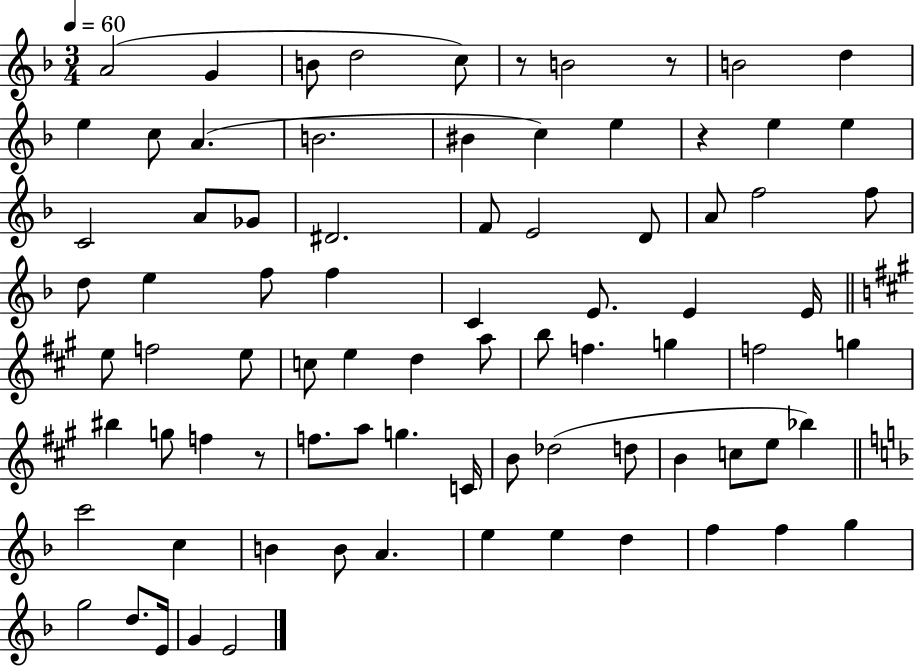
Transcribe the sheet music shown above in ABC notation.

X:1
T:
M:3/4
L:1/8
Q:1/4=60
K:F
(A4 G2 | =B d4 c) | z =B4 z | =B4 d2 |
e2 c (A3 | =B6 | ^B2 c2) e2 | z2 e2 e2 |
C4 A _G | ^D6 | F E4 D | A f4 f |
d e2 f f2 | C2 E3/2 E2 E/2 ||
K:A
e =f4 e | =c e2 d2 a | b =f3 =g2 | =f4 =g2 |
^b2 =g =f2 z | =f3/2 a =g3 =C/2 | B (_d4 =d | B2 =c e _b2) ||
K:Dm
c'4 c2 | =B2 =B A3 | e2 e2 d2 | f2 f2 g2 |
g4 d3/2 E/2 | G2 E4 |]